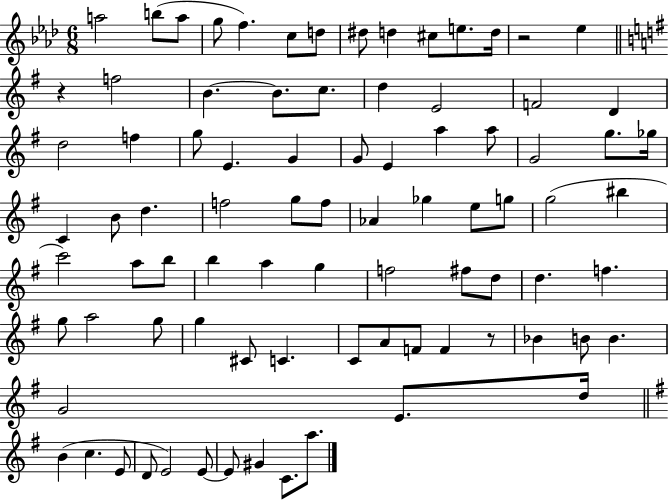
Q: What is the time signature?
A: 6/8